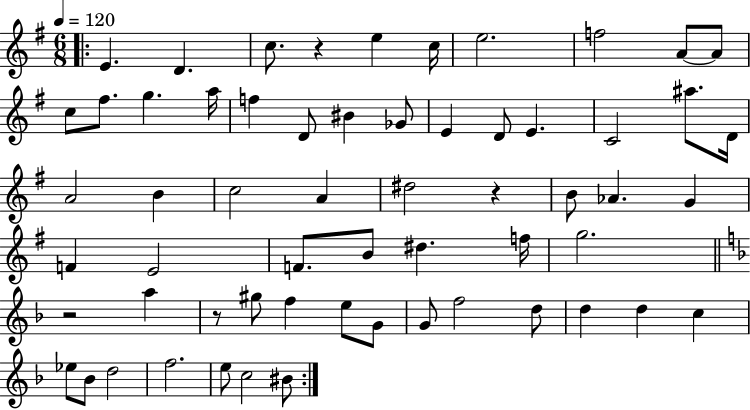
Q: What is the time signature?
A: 6/8